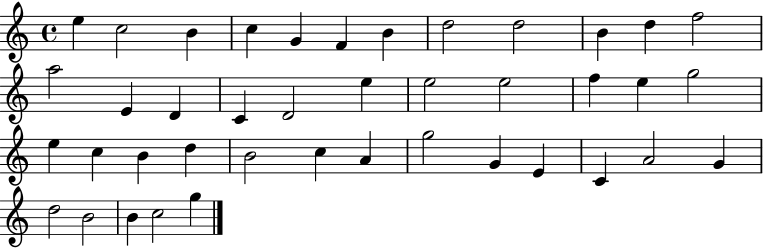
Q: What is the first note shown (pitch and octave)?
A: E5